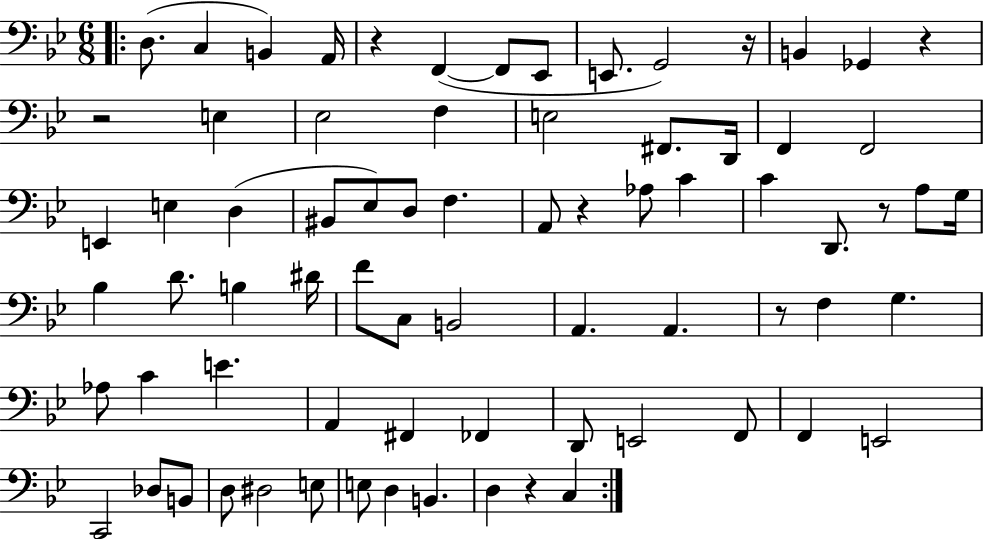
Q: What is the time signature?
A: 6/8